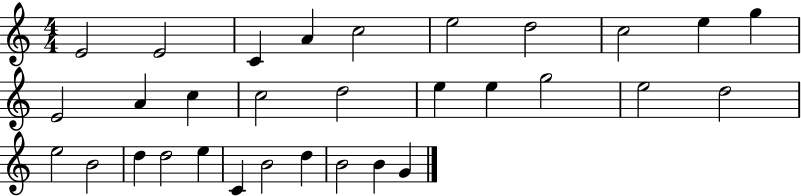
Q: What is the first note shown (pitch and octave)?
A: E4